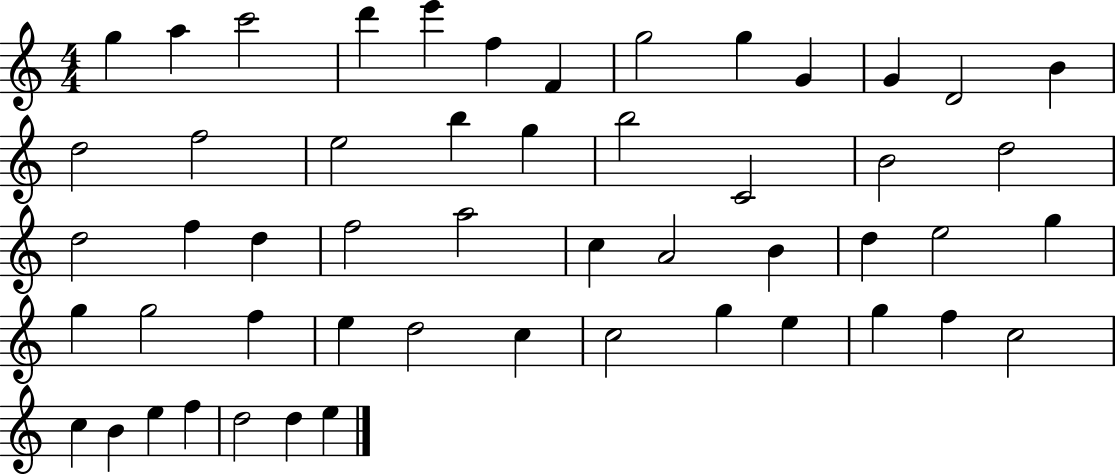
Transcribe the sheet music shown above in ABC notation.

X:1
T:
M:4/4
L:1/8
K:C
g2 a2 c'4 | d'2 e'2 f2 F2 | g4 g2 G2 | G2 D4 B2 |
d4 f4 | e4 b2 g2 | b4 C4 | B4 d4 |
d4 f2 d2 | f4 a4 | c2 A4 B2 | d2 e4 g2 |
g2 g4 f2 | e2 d4 c2 | c4 g2 e2 | g2 f2 c4 |
c2 B2 e2 f2 | d4 d2 e2 |]